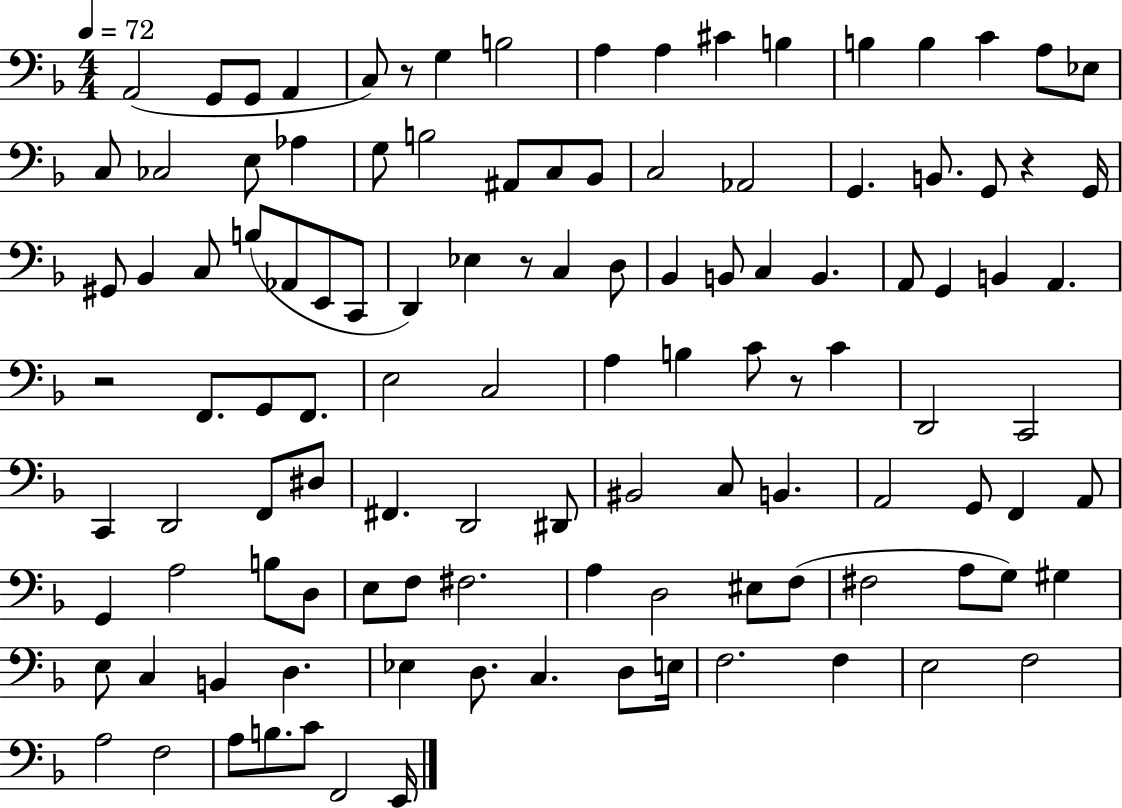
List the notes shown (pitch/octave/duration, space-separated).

A2/h G2/e G2/e A2/q C3/e R/e G3/q B3/h A3/q A3/q C#4/q B3/q B3/q B3/q C4/q A3/e Eb3/e C3/e Cb3/h E3/e Ab3/q G3/e B3/h A#2/e C3/e Bb2/e C3/h Ab2/h G2/q. B2/e. G2/e R/q G2/s G#2/e Bb2/q C3/e B3/e Ab2/e E2/e C2/e D2/q Eb3/q R/e C3/q D3/e Bb2/q B2/e C3/q B2/q. A2/e G2/q B2/q A2/q. R/h F2/e. G2/e F2/e. E3/h C3/h A3/q B3/q C4/e R/e C4/q D2/h C2/h C2/q D2/h F2/e D#3/e F#2/q. D2/h D#2/e B#2/h C3/e B2/q. A2/h G2/e F2/q A2/e G2/q A3/h B3/e D3/e E3/e F3/e F#3/h. A3/q D3/h E#3/e F3/e F#3/h A3/e G3/e G#3/q E3/e C3/q B2/q D3/q. Eb3/q D3/e. C3/q. D3/e E3/s F3/h. F3/q E3/h F3/h A3/h F3/h A3/e B3/e. C4/e F2/h E2/s